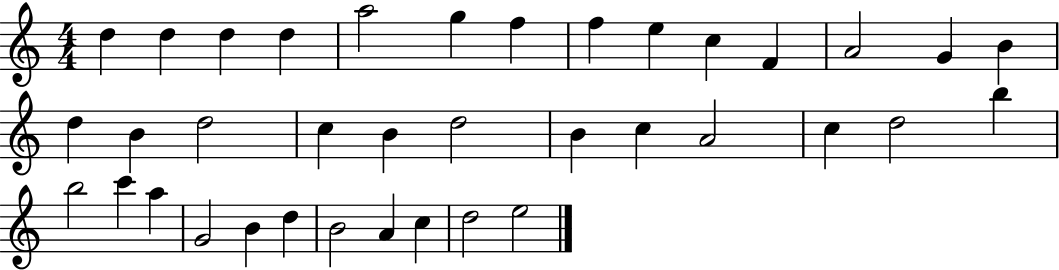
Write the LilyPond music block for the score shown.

{
  \clef treble
  \numericTimeSignature
  \time 4/4
  \key c \major
  d''4 d''4 d''4 d''4 | a''2 g''4 f''4 | f''4 e''4 c''4 f'4 | a'2 g'4 b'4 | \break d''4 b'4 d''2 | c''4 b'4 d''2 | b'4 c''4 a'2 | c''4 d''2 b''4 | \break b''2 c'''4 a''4 | g'2 b'4 d''4 | b'2 a'4 c''4 | d''2 e''2 | \break \bar "|."
}